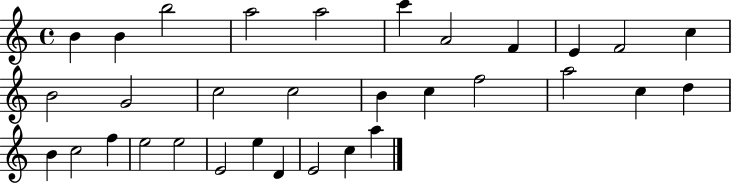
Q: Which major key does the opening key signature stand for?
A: C major